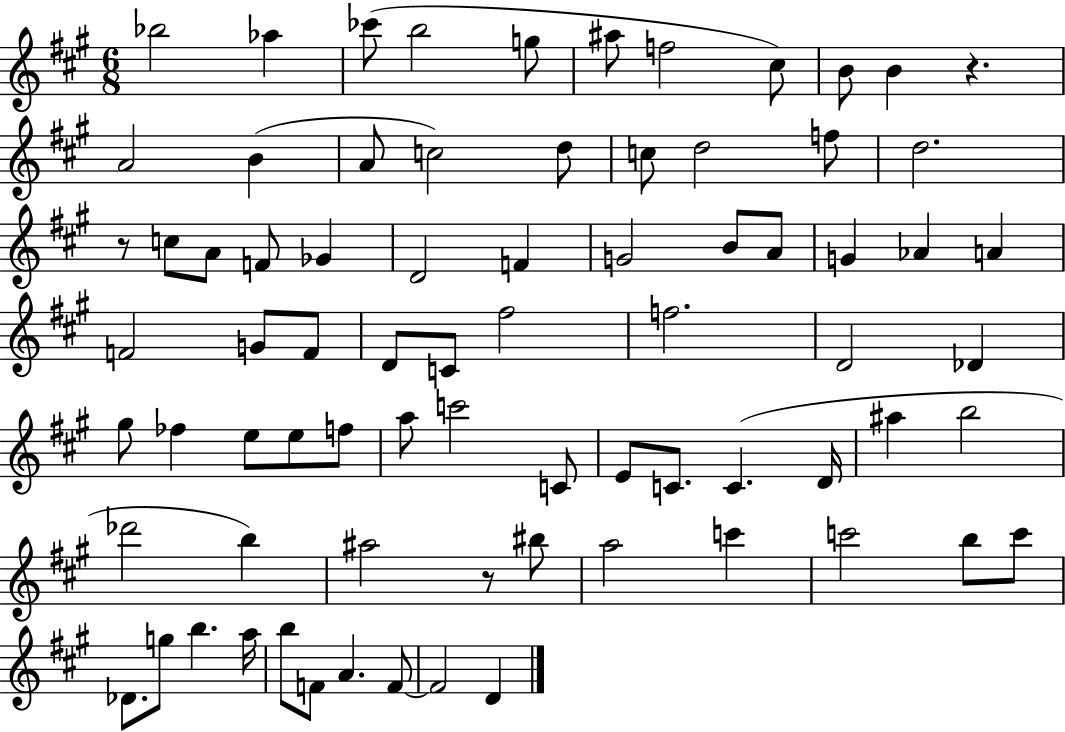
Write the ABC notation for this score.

X:1
T:
M:6/8
L:1/8
K:A
_b4 _a2 | (_c' b4 =g | ^a =f4 c) | B B2 z3 |
A4 (B2 | A =c4) d | =c d4 =f | d6 |
z =c A =F _G2 | D4 =F2 | =G4 B A | =G2 _A2 =A2 |
=F4 =G =F | D =C f4 | =f6 | D4 _D2 |
g _f2 e e =f | a =c'4 =C | E =C3/2 (=C3 D/2 | ^a2 b4 |
_d'4 b2) | ^a4 z ^b | a4 =c'2 | =c'4 b =c' |
_D3/2 =g b3 a/2 | b =F A3 =F- | =F4 D2 |]